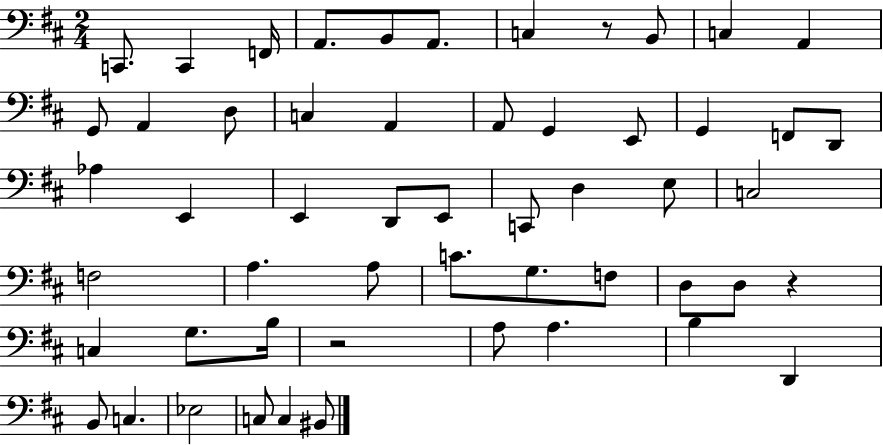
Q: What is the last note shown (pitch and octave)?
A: B#2